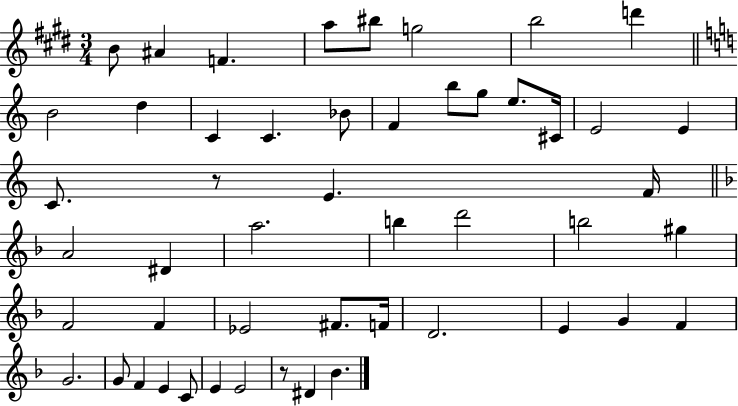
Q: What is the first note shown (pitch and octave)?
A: B4